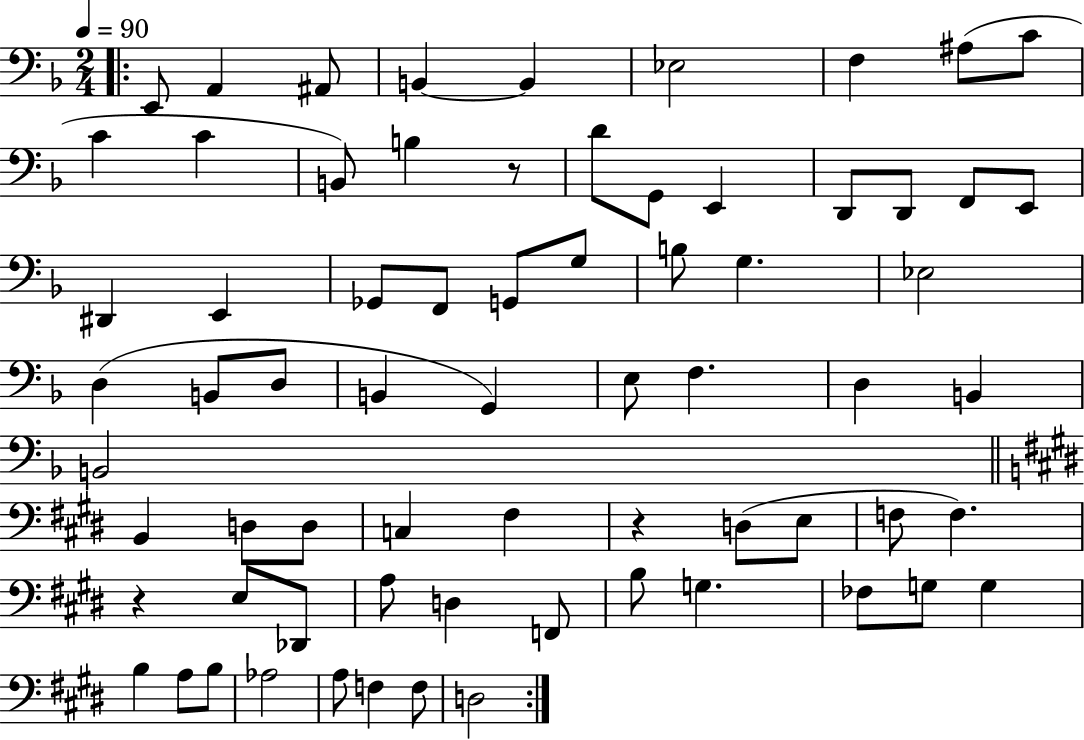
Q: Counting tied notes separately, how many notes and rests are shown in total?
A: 69